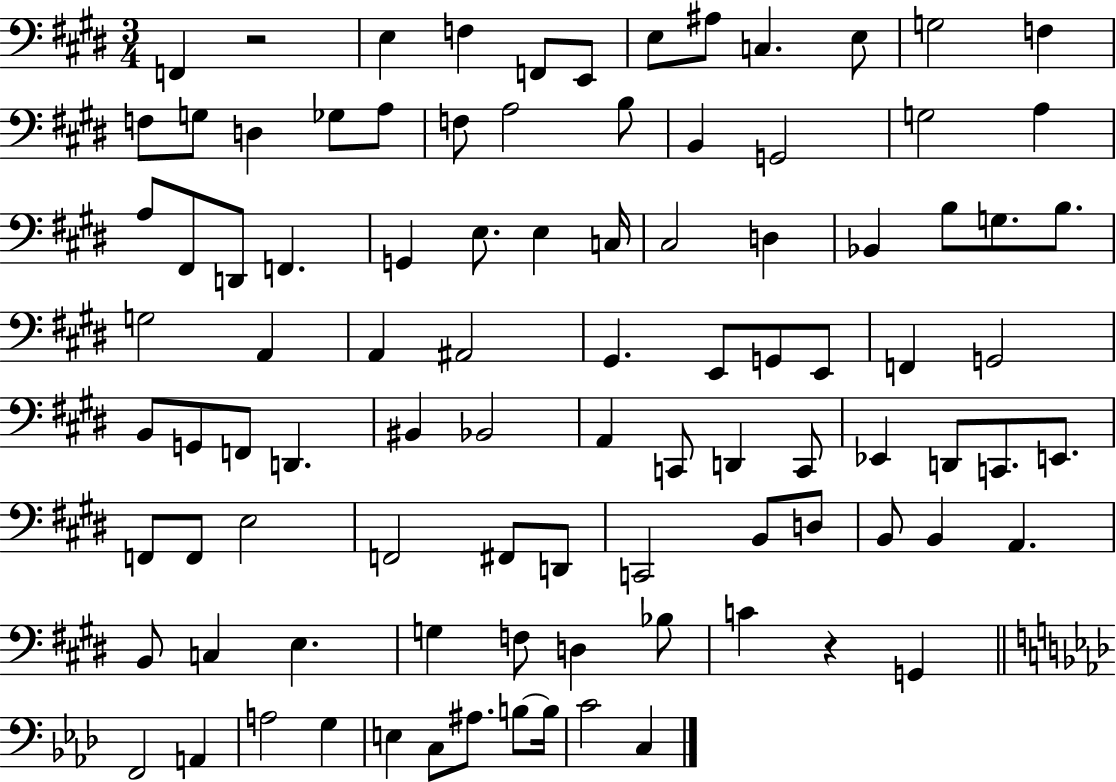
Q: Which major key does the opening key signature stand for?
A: E major